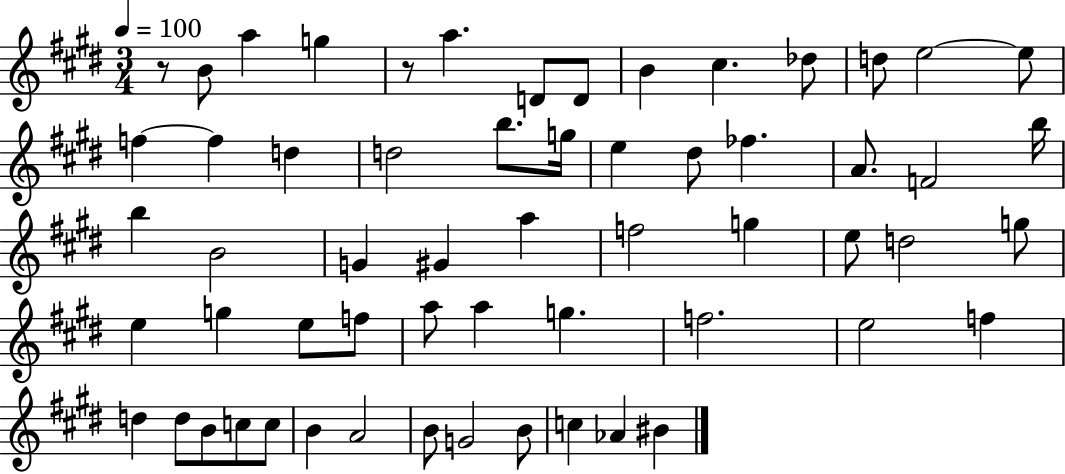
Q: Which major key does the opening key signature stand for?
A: E major